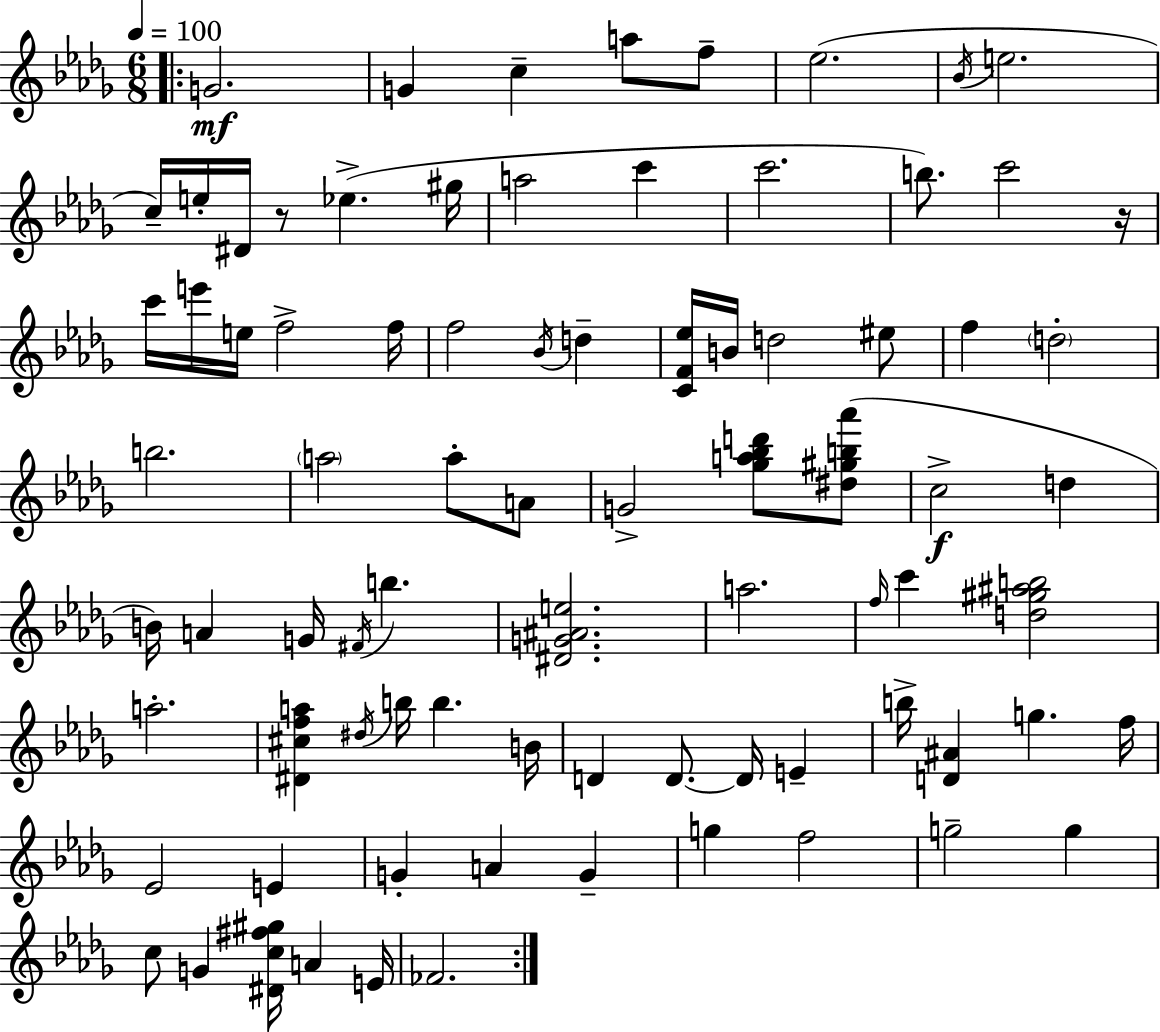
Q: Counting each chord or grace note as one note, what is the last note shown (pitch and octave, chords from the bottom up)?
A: Fb4